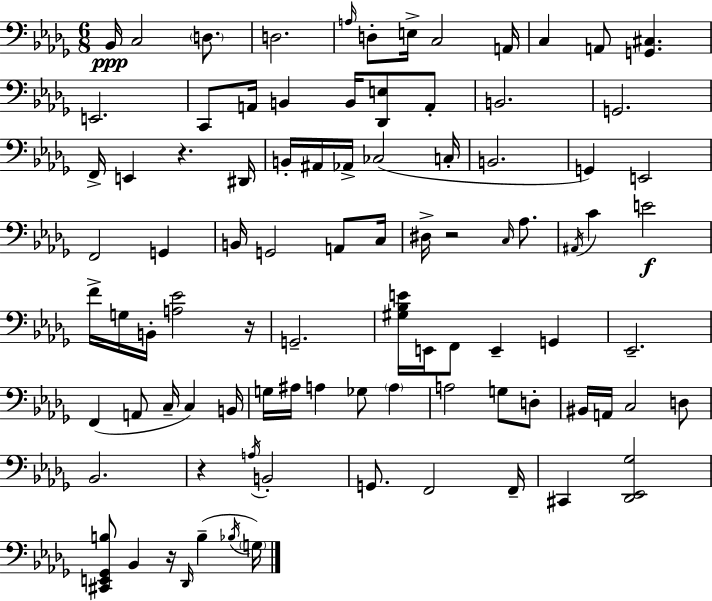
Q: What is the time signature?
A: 6/8